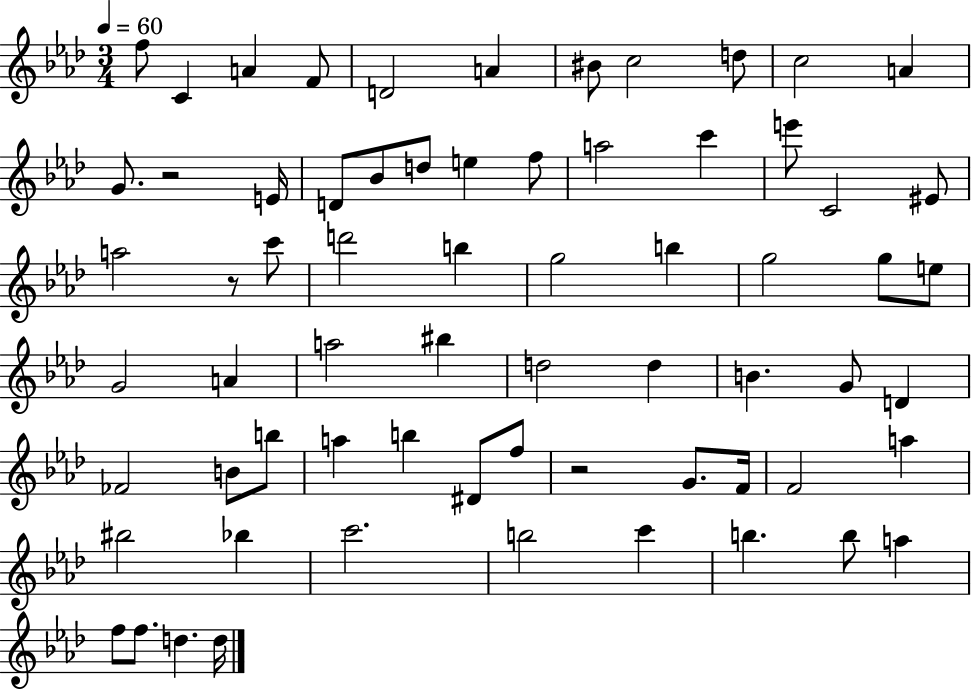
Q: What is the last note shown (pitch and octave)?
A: D5